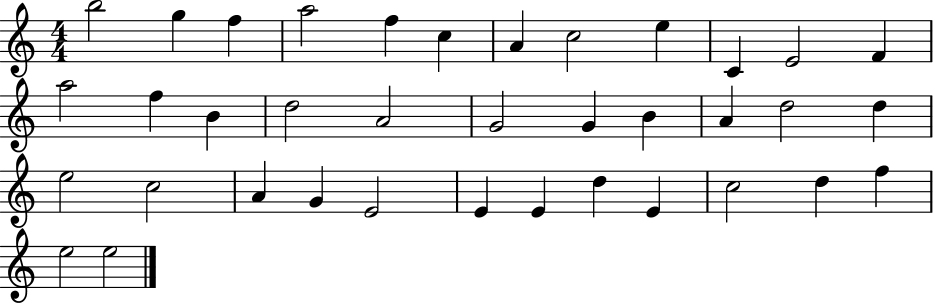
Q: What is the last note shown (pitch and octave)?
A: E5